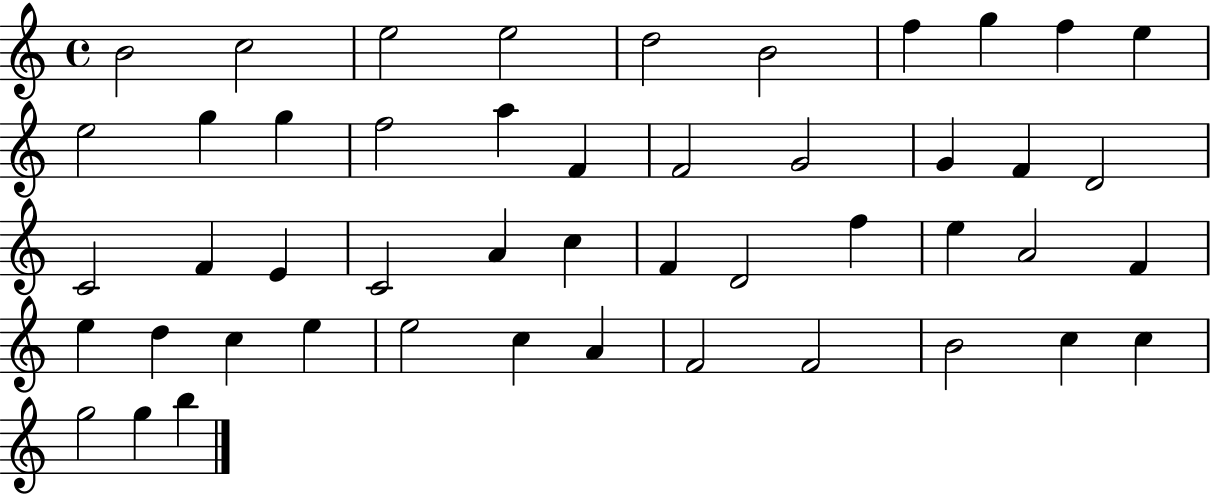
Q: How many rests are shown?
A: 0